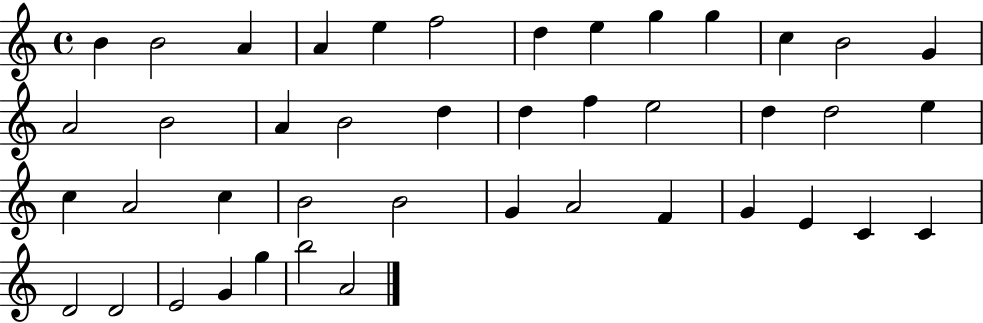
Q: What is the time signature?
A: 4/4